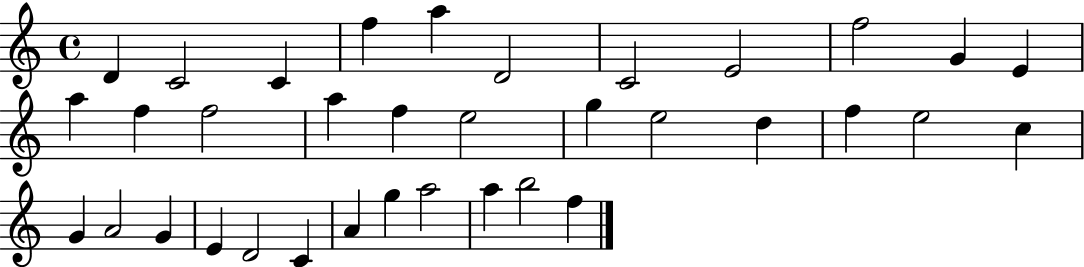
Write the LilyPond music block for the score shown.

{
  \clef treble
  \time 4/4
  \defaultTimeSignature
  \key c \major
  d'4 c'2 c'4 | f''4 a''4 d'2 | c'2 e'2 | f''2 g'4 e'4 | \break a''4 f''4 f''2 | a''4 f''4 e''2 | g''4 e''2 d''4 | f''4 e''2 c''4 | \break g'4 a'2 g'4 | e'4 d'2 c'4 | a'4 g''4 a''2 | a''4 b''2 f''4 | \break \bar "|."
}